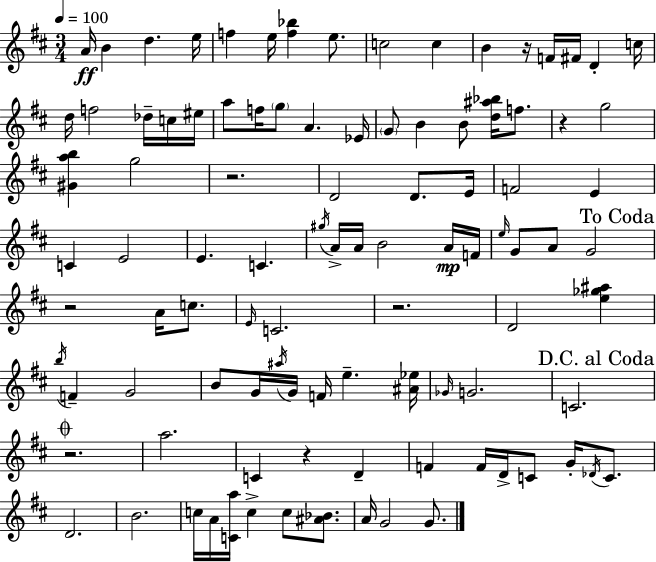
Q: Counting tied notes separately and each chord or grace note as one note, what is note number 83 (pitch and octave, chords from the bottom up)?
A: B4